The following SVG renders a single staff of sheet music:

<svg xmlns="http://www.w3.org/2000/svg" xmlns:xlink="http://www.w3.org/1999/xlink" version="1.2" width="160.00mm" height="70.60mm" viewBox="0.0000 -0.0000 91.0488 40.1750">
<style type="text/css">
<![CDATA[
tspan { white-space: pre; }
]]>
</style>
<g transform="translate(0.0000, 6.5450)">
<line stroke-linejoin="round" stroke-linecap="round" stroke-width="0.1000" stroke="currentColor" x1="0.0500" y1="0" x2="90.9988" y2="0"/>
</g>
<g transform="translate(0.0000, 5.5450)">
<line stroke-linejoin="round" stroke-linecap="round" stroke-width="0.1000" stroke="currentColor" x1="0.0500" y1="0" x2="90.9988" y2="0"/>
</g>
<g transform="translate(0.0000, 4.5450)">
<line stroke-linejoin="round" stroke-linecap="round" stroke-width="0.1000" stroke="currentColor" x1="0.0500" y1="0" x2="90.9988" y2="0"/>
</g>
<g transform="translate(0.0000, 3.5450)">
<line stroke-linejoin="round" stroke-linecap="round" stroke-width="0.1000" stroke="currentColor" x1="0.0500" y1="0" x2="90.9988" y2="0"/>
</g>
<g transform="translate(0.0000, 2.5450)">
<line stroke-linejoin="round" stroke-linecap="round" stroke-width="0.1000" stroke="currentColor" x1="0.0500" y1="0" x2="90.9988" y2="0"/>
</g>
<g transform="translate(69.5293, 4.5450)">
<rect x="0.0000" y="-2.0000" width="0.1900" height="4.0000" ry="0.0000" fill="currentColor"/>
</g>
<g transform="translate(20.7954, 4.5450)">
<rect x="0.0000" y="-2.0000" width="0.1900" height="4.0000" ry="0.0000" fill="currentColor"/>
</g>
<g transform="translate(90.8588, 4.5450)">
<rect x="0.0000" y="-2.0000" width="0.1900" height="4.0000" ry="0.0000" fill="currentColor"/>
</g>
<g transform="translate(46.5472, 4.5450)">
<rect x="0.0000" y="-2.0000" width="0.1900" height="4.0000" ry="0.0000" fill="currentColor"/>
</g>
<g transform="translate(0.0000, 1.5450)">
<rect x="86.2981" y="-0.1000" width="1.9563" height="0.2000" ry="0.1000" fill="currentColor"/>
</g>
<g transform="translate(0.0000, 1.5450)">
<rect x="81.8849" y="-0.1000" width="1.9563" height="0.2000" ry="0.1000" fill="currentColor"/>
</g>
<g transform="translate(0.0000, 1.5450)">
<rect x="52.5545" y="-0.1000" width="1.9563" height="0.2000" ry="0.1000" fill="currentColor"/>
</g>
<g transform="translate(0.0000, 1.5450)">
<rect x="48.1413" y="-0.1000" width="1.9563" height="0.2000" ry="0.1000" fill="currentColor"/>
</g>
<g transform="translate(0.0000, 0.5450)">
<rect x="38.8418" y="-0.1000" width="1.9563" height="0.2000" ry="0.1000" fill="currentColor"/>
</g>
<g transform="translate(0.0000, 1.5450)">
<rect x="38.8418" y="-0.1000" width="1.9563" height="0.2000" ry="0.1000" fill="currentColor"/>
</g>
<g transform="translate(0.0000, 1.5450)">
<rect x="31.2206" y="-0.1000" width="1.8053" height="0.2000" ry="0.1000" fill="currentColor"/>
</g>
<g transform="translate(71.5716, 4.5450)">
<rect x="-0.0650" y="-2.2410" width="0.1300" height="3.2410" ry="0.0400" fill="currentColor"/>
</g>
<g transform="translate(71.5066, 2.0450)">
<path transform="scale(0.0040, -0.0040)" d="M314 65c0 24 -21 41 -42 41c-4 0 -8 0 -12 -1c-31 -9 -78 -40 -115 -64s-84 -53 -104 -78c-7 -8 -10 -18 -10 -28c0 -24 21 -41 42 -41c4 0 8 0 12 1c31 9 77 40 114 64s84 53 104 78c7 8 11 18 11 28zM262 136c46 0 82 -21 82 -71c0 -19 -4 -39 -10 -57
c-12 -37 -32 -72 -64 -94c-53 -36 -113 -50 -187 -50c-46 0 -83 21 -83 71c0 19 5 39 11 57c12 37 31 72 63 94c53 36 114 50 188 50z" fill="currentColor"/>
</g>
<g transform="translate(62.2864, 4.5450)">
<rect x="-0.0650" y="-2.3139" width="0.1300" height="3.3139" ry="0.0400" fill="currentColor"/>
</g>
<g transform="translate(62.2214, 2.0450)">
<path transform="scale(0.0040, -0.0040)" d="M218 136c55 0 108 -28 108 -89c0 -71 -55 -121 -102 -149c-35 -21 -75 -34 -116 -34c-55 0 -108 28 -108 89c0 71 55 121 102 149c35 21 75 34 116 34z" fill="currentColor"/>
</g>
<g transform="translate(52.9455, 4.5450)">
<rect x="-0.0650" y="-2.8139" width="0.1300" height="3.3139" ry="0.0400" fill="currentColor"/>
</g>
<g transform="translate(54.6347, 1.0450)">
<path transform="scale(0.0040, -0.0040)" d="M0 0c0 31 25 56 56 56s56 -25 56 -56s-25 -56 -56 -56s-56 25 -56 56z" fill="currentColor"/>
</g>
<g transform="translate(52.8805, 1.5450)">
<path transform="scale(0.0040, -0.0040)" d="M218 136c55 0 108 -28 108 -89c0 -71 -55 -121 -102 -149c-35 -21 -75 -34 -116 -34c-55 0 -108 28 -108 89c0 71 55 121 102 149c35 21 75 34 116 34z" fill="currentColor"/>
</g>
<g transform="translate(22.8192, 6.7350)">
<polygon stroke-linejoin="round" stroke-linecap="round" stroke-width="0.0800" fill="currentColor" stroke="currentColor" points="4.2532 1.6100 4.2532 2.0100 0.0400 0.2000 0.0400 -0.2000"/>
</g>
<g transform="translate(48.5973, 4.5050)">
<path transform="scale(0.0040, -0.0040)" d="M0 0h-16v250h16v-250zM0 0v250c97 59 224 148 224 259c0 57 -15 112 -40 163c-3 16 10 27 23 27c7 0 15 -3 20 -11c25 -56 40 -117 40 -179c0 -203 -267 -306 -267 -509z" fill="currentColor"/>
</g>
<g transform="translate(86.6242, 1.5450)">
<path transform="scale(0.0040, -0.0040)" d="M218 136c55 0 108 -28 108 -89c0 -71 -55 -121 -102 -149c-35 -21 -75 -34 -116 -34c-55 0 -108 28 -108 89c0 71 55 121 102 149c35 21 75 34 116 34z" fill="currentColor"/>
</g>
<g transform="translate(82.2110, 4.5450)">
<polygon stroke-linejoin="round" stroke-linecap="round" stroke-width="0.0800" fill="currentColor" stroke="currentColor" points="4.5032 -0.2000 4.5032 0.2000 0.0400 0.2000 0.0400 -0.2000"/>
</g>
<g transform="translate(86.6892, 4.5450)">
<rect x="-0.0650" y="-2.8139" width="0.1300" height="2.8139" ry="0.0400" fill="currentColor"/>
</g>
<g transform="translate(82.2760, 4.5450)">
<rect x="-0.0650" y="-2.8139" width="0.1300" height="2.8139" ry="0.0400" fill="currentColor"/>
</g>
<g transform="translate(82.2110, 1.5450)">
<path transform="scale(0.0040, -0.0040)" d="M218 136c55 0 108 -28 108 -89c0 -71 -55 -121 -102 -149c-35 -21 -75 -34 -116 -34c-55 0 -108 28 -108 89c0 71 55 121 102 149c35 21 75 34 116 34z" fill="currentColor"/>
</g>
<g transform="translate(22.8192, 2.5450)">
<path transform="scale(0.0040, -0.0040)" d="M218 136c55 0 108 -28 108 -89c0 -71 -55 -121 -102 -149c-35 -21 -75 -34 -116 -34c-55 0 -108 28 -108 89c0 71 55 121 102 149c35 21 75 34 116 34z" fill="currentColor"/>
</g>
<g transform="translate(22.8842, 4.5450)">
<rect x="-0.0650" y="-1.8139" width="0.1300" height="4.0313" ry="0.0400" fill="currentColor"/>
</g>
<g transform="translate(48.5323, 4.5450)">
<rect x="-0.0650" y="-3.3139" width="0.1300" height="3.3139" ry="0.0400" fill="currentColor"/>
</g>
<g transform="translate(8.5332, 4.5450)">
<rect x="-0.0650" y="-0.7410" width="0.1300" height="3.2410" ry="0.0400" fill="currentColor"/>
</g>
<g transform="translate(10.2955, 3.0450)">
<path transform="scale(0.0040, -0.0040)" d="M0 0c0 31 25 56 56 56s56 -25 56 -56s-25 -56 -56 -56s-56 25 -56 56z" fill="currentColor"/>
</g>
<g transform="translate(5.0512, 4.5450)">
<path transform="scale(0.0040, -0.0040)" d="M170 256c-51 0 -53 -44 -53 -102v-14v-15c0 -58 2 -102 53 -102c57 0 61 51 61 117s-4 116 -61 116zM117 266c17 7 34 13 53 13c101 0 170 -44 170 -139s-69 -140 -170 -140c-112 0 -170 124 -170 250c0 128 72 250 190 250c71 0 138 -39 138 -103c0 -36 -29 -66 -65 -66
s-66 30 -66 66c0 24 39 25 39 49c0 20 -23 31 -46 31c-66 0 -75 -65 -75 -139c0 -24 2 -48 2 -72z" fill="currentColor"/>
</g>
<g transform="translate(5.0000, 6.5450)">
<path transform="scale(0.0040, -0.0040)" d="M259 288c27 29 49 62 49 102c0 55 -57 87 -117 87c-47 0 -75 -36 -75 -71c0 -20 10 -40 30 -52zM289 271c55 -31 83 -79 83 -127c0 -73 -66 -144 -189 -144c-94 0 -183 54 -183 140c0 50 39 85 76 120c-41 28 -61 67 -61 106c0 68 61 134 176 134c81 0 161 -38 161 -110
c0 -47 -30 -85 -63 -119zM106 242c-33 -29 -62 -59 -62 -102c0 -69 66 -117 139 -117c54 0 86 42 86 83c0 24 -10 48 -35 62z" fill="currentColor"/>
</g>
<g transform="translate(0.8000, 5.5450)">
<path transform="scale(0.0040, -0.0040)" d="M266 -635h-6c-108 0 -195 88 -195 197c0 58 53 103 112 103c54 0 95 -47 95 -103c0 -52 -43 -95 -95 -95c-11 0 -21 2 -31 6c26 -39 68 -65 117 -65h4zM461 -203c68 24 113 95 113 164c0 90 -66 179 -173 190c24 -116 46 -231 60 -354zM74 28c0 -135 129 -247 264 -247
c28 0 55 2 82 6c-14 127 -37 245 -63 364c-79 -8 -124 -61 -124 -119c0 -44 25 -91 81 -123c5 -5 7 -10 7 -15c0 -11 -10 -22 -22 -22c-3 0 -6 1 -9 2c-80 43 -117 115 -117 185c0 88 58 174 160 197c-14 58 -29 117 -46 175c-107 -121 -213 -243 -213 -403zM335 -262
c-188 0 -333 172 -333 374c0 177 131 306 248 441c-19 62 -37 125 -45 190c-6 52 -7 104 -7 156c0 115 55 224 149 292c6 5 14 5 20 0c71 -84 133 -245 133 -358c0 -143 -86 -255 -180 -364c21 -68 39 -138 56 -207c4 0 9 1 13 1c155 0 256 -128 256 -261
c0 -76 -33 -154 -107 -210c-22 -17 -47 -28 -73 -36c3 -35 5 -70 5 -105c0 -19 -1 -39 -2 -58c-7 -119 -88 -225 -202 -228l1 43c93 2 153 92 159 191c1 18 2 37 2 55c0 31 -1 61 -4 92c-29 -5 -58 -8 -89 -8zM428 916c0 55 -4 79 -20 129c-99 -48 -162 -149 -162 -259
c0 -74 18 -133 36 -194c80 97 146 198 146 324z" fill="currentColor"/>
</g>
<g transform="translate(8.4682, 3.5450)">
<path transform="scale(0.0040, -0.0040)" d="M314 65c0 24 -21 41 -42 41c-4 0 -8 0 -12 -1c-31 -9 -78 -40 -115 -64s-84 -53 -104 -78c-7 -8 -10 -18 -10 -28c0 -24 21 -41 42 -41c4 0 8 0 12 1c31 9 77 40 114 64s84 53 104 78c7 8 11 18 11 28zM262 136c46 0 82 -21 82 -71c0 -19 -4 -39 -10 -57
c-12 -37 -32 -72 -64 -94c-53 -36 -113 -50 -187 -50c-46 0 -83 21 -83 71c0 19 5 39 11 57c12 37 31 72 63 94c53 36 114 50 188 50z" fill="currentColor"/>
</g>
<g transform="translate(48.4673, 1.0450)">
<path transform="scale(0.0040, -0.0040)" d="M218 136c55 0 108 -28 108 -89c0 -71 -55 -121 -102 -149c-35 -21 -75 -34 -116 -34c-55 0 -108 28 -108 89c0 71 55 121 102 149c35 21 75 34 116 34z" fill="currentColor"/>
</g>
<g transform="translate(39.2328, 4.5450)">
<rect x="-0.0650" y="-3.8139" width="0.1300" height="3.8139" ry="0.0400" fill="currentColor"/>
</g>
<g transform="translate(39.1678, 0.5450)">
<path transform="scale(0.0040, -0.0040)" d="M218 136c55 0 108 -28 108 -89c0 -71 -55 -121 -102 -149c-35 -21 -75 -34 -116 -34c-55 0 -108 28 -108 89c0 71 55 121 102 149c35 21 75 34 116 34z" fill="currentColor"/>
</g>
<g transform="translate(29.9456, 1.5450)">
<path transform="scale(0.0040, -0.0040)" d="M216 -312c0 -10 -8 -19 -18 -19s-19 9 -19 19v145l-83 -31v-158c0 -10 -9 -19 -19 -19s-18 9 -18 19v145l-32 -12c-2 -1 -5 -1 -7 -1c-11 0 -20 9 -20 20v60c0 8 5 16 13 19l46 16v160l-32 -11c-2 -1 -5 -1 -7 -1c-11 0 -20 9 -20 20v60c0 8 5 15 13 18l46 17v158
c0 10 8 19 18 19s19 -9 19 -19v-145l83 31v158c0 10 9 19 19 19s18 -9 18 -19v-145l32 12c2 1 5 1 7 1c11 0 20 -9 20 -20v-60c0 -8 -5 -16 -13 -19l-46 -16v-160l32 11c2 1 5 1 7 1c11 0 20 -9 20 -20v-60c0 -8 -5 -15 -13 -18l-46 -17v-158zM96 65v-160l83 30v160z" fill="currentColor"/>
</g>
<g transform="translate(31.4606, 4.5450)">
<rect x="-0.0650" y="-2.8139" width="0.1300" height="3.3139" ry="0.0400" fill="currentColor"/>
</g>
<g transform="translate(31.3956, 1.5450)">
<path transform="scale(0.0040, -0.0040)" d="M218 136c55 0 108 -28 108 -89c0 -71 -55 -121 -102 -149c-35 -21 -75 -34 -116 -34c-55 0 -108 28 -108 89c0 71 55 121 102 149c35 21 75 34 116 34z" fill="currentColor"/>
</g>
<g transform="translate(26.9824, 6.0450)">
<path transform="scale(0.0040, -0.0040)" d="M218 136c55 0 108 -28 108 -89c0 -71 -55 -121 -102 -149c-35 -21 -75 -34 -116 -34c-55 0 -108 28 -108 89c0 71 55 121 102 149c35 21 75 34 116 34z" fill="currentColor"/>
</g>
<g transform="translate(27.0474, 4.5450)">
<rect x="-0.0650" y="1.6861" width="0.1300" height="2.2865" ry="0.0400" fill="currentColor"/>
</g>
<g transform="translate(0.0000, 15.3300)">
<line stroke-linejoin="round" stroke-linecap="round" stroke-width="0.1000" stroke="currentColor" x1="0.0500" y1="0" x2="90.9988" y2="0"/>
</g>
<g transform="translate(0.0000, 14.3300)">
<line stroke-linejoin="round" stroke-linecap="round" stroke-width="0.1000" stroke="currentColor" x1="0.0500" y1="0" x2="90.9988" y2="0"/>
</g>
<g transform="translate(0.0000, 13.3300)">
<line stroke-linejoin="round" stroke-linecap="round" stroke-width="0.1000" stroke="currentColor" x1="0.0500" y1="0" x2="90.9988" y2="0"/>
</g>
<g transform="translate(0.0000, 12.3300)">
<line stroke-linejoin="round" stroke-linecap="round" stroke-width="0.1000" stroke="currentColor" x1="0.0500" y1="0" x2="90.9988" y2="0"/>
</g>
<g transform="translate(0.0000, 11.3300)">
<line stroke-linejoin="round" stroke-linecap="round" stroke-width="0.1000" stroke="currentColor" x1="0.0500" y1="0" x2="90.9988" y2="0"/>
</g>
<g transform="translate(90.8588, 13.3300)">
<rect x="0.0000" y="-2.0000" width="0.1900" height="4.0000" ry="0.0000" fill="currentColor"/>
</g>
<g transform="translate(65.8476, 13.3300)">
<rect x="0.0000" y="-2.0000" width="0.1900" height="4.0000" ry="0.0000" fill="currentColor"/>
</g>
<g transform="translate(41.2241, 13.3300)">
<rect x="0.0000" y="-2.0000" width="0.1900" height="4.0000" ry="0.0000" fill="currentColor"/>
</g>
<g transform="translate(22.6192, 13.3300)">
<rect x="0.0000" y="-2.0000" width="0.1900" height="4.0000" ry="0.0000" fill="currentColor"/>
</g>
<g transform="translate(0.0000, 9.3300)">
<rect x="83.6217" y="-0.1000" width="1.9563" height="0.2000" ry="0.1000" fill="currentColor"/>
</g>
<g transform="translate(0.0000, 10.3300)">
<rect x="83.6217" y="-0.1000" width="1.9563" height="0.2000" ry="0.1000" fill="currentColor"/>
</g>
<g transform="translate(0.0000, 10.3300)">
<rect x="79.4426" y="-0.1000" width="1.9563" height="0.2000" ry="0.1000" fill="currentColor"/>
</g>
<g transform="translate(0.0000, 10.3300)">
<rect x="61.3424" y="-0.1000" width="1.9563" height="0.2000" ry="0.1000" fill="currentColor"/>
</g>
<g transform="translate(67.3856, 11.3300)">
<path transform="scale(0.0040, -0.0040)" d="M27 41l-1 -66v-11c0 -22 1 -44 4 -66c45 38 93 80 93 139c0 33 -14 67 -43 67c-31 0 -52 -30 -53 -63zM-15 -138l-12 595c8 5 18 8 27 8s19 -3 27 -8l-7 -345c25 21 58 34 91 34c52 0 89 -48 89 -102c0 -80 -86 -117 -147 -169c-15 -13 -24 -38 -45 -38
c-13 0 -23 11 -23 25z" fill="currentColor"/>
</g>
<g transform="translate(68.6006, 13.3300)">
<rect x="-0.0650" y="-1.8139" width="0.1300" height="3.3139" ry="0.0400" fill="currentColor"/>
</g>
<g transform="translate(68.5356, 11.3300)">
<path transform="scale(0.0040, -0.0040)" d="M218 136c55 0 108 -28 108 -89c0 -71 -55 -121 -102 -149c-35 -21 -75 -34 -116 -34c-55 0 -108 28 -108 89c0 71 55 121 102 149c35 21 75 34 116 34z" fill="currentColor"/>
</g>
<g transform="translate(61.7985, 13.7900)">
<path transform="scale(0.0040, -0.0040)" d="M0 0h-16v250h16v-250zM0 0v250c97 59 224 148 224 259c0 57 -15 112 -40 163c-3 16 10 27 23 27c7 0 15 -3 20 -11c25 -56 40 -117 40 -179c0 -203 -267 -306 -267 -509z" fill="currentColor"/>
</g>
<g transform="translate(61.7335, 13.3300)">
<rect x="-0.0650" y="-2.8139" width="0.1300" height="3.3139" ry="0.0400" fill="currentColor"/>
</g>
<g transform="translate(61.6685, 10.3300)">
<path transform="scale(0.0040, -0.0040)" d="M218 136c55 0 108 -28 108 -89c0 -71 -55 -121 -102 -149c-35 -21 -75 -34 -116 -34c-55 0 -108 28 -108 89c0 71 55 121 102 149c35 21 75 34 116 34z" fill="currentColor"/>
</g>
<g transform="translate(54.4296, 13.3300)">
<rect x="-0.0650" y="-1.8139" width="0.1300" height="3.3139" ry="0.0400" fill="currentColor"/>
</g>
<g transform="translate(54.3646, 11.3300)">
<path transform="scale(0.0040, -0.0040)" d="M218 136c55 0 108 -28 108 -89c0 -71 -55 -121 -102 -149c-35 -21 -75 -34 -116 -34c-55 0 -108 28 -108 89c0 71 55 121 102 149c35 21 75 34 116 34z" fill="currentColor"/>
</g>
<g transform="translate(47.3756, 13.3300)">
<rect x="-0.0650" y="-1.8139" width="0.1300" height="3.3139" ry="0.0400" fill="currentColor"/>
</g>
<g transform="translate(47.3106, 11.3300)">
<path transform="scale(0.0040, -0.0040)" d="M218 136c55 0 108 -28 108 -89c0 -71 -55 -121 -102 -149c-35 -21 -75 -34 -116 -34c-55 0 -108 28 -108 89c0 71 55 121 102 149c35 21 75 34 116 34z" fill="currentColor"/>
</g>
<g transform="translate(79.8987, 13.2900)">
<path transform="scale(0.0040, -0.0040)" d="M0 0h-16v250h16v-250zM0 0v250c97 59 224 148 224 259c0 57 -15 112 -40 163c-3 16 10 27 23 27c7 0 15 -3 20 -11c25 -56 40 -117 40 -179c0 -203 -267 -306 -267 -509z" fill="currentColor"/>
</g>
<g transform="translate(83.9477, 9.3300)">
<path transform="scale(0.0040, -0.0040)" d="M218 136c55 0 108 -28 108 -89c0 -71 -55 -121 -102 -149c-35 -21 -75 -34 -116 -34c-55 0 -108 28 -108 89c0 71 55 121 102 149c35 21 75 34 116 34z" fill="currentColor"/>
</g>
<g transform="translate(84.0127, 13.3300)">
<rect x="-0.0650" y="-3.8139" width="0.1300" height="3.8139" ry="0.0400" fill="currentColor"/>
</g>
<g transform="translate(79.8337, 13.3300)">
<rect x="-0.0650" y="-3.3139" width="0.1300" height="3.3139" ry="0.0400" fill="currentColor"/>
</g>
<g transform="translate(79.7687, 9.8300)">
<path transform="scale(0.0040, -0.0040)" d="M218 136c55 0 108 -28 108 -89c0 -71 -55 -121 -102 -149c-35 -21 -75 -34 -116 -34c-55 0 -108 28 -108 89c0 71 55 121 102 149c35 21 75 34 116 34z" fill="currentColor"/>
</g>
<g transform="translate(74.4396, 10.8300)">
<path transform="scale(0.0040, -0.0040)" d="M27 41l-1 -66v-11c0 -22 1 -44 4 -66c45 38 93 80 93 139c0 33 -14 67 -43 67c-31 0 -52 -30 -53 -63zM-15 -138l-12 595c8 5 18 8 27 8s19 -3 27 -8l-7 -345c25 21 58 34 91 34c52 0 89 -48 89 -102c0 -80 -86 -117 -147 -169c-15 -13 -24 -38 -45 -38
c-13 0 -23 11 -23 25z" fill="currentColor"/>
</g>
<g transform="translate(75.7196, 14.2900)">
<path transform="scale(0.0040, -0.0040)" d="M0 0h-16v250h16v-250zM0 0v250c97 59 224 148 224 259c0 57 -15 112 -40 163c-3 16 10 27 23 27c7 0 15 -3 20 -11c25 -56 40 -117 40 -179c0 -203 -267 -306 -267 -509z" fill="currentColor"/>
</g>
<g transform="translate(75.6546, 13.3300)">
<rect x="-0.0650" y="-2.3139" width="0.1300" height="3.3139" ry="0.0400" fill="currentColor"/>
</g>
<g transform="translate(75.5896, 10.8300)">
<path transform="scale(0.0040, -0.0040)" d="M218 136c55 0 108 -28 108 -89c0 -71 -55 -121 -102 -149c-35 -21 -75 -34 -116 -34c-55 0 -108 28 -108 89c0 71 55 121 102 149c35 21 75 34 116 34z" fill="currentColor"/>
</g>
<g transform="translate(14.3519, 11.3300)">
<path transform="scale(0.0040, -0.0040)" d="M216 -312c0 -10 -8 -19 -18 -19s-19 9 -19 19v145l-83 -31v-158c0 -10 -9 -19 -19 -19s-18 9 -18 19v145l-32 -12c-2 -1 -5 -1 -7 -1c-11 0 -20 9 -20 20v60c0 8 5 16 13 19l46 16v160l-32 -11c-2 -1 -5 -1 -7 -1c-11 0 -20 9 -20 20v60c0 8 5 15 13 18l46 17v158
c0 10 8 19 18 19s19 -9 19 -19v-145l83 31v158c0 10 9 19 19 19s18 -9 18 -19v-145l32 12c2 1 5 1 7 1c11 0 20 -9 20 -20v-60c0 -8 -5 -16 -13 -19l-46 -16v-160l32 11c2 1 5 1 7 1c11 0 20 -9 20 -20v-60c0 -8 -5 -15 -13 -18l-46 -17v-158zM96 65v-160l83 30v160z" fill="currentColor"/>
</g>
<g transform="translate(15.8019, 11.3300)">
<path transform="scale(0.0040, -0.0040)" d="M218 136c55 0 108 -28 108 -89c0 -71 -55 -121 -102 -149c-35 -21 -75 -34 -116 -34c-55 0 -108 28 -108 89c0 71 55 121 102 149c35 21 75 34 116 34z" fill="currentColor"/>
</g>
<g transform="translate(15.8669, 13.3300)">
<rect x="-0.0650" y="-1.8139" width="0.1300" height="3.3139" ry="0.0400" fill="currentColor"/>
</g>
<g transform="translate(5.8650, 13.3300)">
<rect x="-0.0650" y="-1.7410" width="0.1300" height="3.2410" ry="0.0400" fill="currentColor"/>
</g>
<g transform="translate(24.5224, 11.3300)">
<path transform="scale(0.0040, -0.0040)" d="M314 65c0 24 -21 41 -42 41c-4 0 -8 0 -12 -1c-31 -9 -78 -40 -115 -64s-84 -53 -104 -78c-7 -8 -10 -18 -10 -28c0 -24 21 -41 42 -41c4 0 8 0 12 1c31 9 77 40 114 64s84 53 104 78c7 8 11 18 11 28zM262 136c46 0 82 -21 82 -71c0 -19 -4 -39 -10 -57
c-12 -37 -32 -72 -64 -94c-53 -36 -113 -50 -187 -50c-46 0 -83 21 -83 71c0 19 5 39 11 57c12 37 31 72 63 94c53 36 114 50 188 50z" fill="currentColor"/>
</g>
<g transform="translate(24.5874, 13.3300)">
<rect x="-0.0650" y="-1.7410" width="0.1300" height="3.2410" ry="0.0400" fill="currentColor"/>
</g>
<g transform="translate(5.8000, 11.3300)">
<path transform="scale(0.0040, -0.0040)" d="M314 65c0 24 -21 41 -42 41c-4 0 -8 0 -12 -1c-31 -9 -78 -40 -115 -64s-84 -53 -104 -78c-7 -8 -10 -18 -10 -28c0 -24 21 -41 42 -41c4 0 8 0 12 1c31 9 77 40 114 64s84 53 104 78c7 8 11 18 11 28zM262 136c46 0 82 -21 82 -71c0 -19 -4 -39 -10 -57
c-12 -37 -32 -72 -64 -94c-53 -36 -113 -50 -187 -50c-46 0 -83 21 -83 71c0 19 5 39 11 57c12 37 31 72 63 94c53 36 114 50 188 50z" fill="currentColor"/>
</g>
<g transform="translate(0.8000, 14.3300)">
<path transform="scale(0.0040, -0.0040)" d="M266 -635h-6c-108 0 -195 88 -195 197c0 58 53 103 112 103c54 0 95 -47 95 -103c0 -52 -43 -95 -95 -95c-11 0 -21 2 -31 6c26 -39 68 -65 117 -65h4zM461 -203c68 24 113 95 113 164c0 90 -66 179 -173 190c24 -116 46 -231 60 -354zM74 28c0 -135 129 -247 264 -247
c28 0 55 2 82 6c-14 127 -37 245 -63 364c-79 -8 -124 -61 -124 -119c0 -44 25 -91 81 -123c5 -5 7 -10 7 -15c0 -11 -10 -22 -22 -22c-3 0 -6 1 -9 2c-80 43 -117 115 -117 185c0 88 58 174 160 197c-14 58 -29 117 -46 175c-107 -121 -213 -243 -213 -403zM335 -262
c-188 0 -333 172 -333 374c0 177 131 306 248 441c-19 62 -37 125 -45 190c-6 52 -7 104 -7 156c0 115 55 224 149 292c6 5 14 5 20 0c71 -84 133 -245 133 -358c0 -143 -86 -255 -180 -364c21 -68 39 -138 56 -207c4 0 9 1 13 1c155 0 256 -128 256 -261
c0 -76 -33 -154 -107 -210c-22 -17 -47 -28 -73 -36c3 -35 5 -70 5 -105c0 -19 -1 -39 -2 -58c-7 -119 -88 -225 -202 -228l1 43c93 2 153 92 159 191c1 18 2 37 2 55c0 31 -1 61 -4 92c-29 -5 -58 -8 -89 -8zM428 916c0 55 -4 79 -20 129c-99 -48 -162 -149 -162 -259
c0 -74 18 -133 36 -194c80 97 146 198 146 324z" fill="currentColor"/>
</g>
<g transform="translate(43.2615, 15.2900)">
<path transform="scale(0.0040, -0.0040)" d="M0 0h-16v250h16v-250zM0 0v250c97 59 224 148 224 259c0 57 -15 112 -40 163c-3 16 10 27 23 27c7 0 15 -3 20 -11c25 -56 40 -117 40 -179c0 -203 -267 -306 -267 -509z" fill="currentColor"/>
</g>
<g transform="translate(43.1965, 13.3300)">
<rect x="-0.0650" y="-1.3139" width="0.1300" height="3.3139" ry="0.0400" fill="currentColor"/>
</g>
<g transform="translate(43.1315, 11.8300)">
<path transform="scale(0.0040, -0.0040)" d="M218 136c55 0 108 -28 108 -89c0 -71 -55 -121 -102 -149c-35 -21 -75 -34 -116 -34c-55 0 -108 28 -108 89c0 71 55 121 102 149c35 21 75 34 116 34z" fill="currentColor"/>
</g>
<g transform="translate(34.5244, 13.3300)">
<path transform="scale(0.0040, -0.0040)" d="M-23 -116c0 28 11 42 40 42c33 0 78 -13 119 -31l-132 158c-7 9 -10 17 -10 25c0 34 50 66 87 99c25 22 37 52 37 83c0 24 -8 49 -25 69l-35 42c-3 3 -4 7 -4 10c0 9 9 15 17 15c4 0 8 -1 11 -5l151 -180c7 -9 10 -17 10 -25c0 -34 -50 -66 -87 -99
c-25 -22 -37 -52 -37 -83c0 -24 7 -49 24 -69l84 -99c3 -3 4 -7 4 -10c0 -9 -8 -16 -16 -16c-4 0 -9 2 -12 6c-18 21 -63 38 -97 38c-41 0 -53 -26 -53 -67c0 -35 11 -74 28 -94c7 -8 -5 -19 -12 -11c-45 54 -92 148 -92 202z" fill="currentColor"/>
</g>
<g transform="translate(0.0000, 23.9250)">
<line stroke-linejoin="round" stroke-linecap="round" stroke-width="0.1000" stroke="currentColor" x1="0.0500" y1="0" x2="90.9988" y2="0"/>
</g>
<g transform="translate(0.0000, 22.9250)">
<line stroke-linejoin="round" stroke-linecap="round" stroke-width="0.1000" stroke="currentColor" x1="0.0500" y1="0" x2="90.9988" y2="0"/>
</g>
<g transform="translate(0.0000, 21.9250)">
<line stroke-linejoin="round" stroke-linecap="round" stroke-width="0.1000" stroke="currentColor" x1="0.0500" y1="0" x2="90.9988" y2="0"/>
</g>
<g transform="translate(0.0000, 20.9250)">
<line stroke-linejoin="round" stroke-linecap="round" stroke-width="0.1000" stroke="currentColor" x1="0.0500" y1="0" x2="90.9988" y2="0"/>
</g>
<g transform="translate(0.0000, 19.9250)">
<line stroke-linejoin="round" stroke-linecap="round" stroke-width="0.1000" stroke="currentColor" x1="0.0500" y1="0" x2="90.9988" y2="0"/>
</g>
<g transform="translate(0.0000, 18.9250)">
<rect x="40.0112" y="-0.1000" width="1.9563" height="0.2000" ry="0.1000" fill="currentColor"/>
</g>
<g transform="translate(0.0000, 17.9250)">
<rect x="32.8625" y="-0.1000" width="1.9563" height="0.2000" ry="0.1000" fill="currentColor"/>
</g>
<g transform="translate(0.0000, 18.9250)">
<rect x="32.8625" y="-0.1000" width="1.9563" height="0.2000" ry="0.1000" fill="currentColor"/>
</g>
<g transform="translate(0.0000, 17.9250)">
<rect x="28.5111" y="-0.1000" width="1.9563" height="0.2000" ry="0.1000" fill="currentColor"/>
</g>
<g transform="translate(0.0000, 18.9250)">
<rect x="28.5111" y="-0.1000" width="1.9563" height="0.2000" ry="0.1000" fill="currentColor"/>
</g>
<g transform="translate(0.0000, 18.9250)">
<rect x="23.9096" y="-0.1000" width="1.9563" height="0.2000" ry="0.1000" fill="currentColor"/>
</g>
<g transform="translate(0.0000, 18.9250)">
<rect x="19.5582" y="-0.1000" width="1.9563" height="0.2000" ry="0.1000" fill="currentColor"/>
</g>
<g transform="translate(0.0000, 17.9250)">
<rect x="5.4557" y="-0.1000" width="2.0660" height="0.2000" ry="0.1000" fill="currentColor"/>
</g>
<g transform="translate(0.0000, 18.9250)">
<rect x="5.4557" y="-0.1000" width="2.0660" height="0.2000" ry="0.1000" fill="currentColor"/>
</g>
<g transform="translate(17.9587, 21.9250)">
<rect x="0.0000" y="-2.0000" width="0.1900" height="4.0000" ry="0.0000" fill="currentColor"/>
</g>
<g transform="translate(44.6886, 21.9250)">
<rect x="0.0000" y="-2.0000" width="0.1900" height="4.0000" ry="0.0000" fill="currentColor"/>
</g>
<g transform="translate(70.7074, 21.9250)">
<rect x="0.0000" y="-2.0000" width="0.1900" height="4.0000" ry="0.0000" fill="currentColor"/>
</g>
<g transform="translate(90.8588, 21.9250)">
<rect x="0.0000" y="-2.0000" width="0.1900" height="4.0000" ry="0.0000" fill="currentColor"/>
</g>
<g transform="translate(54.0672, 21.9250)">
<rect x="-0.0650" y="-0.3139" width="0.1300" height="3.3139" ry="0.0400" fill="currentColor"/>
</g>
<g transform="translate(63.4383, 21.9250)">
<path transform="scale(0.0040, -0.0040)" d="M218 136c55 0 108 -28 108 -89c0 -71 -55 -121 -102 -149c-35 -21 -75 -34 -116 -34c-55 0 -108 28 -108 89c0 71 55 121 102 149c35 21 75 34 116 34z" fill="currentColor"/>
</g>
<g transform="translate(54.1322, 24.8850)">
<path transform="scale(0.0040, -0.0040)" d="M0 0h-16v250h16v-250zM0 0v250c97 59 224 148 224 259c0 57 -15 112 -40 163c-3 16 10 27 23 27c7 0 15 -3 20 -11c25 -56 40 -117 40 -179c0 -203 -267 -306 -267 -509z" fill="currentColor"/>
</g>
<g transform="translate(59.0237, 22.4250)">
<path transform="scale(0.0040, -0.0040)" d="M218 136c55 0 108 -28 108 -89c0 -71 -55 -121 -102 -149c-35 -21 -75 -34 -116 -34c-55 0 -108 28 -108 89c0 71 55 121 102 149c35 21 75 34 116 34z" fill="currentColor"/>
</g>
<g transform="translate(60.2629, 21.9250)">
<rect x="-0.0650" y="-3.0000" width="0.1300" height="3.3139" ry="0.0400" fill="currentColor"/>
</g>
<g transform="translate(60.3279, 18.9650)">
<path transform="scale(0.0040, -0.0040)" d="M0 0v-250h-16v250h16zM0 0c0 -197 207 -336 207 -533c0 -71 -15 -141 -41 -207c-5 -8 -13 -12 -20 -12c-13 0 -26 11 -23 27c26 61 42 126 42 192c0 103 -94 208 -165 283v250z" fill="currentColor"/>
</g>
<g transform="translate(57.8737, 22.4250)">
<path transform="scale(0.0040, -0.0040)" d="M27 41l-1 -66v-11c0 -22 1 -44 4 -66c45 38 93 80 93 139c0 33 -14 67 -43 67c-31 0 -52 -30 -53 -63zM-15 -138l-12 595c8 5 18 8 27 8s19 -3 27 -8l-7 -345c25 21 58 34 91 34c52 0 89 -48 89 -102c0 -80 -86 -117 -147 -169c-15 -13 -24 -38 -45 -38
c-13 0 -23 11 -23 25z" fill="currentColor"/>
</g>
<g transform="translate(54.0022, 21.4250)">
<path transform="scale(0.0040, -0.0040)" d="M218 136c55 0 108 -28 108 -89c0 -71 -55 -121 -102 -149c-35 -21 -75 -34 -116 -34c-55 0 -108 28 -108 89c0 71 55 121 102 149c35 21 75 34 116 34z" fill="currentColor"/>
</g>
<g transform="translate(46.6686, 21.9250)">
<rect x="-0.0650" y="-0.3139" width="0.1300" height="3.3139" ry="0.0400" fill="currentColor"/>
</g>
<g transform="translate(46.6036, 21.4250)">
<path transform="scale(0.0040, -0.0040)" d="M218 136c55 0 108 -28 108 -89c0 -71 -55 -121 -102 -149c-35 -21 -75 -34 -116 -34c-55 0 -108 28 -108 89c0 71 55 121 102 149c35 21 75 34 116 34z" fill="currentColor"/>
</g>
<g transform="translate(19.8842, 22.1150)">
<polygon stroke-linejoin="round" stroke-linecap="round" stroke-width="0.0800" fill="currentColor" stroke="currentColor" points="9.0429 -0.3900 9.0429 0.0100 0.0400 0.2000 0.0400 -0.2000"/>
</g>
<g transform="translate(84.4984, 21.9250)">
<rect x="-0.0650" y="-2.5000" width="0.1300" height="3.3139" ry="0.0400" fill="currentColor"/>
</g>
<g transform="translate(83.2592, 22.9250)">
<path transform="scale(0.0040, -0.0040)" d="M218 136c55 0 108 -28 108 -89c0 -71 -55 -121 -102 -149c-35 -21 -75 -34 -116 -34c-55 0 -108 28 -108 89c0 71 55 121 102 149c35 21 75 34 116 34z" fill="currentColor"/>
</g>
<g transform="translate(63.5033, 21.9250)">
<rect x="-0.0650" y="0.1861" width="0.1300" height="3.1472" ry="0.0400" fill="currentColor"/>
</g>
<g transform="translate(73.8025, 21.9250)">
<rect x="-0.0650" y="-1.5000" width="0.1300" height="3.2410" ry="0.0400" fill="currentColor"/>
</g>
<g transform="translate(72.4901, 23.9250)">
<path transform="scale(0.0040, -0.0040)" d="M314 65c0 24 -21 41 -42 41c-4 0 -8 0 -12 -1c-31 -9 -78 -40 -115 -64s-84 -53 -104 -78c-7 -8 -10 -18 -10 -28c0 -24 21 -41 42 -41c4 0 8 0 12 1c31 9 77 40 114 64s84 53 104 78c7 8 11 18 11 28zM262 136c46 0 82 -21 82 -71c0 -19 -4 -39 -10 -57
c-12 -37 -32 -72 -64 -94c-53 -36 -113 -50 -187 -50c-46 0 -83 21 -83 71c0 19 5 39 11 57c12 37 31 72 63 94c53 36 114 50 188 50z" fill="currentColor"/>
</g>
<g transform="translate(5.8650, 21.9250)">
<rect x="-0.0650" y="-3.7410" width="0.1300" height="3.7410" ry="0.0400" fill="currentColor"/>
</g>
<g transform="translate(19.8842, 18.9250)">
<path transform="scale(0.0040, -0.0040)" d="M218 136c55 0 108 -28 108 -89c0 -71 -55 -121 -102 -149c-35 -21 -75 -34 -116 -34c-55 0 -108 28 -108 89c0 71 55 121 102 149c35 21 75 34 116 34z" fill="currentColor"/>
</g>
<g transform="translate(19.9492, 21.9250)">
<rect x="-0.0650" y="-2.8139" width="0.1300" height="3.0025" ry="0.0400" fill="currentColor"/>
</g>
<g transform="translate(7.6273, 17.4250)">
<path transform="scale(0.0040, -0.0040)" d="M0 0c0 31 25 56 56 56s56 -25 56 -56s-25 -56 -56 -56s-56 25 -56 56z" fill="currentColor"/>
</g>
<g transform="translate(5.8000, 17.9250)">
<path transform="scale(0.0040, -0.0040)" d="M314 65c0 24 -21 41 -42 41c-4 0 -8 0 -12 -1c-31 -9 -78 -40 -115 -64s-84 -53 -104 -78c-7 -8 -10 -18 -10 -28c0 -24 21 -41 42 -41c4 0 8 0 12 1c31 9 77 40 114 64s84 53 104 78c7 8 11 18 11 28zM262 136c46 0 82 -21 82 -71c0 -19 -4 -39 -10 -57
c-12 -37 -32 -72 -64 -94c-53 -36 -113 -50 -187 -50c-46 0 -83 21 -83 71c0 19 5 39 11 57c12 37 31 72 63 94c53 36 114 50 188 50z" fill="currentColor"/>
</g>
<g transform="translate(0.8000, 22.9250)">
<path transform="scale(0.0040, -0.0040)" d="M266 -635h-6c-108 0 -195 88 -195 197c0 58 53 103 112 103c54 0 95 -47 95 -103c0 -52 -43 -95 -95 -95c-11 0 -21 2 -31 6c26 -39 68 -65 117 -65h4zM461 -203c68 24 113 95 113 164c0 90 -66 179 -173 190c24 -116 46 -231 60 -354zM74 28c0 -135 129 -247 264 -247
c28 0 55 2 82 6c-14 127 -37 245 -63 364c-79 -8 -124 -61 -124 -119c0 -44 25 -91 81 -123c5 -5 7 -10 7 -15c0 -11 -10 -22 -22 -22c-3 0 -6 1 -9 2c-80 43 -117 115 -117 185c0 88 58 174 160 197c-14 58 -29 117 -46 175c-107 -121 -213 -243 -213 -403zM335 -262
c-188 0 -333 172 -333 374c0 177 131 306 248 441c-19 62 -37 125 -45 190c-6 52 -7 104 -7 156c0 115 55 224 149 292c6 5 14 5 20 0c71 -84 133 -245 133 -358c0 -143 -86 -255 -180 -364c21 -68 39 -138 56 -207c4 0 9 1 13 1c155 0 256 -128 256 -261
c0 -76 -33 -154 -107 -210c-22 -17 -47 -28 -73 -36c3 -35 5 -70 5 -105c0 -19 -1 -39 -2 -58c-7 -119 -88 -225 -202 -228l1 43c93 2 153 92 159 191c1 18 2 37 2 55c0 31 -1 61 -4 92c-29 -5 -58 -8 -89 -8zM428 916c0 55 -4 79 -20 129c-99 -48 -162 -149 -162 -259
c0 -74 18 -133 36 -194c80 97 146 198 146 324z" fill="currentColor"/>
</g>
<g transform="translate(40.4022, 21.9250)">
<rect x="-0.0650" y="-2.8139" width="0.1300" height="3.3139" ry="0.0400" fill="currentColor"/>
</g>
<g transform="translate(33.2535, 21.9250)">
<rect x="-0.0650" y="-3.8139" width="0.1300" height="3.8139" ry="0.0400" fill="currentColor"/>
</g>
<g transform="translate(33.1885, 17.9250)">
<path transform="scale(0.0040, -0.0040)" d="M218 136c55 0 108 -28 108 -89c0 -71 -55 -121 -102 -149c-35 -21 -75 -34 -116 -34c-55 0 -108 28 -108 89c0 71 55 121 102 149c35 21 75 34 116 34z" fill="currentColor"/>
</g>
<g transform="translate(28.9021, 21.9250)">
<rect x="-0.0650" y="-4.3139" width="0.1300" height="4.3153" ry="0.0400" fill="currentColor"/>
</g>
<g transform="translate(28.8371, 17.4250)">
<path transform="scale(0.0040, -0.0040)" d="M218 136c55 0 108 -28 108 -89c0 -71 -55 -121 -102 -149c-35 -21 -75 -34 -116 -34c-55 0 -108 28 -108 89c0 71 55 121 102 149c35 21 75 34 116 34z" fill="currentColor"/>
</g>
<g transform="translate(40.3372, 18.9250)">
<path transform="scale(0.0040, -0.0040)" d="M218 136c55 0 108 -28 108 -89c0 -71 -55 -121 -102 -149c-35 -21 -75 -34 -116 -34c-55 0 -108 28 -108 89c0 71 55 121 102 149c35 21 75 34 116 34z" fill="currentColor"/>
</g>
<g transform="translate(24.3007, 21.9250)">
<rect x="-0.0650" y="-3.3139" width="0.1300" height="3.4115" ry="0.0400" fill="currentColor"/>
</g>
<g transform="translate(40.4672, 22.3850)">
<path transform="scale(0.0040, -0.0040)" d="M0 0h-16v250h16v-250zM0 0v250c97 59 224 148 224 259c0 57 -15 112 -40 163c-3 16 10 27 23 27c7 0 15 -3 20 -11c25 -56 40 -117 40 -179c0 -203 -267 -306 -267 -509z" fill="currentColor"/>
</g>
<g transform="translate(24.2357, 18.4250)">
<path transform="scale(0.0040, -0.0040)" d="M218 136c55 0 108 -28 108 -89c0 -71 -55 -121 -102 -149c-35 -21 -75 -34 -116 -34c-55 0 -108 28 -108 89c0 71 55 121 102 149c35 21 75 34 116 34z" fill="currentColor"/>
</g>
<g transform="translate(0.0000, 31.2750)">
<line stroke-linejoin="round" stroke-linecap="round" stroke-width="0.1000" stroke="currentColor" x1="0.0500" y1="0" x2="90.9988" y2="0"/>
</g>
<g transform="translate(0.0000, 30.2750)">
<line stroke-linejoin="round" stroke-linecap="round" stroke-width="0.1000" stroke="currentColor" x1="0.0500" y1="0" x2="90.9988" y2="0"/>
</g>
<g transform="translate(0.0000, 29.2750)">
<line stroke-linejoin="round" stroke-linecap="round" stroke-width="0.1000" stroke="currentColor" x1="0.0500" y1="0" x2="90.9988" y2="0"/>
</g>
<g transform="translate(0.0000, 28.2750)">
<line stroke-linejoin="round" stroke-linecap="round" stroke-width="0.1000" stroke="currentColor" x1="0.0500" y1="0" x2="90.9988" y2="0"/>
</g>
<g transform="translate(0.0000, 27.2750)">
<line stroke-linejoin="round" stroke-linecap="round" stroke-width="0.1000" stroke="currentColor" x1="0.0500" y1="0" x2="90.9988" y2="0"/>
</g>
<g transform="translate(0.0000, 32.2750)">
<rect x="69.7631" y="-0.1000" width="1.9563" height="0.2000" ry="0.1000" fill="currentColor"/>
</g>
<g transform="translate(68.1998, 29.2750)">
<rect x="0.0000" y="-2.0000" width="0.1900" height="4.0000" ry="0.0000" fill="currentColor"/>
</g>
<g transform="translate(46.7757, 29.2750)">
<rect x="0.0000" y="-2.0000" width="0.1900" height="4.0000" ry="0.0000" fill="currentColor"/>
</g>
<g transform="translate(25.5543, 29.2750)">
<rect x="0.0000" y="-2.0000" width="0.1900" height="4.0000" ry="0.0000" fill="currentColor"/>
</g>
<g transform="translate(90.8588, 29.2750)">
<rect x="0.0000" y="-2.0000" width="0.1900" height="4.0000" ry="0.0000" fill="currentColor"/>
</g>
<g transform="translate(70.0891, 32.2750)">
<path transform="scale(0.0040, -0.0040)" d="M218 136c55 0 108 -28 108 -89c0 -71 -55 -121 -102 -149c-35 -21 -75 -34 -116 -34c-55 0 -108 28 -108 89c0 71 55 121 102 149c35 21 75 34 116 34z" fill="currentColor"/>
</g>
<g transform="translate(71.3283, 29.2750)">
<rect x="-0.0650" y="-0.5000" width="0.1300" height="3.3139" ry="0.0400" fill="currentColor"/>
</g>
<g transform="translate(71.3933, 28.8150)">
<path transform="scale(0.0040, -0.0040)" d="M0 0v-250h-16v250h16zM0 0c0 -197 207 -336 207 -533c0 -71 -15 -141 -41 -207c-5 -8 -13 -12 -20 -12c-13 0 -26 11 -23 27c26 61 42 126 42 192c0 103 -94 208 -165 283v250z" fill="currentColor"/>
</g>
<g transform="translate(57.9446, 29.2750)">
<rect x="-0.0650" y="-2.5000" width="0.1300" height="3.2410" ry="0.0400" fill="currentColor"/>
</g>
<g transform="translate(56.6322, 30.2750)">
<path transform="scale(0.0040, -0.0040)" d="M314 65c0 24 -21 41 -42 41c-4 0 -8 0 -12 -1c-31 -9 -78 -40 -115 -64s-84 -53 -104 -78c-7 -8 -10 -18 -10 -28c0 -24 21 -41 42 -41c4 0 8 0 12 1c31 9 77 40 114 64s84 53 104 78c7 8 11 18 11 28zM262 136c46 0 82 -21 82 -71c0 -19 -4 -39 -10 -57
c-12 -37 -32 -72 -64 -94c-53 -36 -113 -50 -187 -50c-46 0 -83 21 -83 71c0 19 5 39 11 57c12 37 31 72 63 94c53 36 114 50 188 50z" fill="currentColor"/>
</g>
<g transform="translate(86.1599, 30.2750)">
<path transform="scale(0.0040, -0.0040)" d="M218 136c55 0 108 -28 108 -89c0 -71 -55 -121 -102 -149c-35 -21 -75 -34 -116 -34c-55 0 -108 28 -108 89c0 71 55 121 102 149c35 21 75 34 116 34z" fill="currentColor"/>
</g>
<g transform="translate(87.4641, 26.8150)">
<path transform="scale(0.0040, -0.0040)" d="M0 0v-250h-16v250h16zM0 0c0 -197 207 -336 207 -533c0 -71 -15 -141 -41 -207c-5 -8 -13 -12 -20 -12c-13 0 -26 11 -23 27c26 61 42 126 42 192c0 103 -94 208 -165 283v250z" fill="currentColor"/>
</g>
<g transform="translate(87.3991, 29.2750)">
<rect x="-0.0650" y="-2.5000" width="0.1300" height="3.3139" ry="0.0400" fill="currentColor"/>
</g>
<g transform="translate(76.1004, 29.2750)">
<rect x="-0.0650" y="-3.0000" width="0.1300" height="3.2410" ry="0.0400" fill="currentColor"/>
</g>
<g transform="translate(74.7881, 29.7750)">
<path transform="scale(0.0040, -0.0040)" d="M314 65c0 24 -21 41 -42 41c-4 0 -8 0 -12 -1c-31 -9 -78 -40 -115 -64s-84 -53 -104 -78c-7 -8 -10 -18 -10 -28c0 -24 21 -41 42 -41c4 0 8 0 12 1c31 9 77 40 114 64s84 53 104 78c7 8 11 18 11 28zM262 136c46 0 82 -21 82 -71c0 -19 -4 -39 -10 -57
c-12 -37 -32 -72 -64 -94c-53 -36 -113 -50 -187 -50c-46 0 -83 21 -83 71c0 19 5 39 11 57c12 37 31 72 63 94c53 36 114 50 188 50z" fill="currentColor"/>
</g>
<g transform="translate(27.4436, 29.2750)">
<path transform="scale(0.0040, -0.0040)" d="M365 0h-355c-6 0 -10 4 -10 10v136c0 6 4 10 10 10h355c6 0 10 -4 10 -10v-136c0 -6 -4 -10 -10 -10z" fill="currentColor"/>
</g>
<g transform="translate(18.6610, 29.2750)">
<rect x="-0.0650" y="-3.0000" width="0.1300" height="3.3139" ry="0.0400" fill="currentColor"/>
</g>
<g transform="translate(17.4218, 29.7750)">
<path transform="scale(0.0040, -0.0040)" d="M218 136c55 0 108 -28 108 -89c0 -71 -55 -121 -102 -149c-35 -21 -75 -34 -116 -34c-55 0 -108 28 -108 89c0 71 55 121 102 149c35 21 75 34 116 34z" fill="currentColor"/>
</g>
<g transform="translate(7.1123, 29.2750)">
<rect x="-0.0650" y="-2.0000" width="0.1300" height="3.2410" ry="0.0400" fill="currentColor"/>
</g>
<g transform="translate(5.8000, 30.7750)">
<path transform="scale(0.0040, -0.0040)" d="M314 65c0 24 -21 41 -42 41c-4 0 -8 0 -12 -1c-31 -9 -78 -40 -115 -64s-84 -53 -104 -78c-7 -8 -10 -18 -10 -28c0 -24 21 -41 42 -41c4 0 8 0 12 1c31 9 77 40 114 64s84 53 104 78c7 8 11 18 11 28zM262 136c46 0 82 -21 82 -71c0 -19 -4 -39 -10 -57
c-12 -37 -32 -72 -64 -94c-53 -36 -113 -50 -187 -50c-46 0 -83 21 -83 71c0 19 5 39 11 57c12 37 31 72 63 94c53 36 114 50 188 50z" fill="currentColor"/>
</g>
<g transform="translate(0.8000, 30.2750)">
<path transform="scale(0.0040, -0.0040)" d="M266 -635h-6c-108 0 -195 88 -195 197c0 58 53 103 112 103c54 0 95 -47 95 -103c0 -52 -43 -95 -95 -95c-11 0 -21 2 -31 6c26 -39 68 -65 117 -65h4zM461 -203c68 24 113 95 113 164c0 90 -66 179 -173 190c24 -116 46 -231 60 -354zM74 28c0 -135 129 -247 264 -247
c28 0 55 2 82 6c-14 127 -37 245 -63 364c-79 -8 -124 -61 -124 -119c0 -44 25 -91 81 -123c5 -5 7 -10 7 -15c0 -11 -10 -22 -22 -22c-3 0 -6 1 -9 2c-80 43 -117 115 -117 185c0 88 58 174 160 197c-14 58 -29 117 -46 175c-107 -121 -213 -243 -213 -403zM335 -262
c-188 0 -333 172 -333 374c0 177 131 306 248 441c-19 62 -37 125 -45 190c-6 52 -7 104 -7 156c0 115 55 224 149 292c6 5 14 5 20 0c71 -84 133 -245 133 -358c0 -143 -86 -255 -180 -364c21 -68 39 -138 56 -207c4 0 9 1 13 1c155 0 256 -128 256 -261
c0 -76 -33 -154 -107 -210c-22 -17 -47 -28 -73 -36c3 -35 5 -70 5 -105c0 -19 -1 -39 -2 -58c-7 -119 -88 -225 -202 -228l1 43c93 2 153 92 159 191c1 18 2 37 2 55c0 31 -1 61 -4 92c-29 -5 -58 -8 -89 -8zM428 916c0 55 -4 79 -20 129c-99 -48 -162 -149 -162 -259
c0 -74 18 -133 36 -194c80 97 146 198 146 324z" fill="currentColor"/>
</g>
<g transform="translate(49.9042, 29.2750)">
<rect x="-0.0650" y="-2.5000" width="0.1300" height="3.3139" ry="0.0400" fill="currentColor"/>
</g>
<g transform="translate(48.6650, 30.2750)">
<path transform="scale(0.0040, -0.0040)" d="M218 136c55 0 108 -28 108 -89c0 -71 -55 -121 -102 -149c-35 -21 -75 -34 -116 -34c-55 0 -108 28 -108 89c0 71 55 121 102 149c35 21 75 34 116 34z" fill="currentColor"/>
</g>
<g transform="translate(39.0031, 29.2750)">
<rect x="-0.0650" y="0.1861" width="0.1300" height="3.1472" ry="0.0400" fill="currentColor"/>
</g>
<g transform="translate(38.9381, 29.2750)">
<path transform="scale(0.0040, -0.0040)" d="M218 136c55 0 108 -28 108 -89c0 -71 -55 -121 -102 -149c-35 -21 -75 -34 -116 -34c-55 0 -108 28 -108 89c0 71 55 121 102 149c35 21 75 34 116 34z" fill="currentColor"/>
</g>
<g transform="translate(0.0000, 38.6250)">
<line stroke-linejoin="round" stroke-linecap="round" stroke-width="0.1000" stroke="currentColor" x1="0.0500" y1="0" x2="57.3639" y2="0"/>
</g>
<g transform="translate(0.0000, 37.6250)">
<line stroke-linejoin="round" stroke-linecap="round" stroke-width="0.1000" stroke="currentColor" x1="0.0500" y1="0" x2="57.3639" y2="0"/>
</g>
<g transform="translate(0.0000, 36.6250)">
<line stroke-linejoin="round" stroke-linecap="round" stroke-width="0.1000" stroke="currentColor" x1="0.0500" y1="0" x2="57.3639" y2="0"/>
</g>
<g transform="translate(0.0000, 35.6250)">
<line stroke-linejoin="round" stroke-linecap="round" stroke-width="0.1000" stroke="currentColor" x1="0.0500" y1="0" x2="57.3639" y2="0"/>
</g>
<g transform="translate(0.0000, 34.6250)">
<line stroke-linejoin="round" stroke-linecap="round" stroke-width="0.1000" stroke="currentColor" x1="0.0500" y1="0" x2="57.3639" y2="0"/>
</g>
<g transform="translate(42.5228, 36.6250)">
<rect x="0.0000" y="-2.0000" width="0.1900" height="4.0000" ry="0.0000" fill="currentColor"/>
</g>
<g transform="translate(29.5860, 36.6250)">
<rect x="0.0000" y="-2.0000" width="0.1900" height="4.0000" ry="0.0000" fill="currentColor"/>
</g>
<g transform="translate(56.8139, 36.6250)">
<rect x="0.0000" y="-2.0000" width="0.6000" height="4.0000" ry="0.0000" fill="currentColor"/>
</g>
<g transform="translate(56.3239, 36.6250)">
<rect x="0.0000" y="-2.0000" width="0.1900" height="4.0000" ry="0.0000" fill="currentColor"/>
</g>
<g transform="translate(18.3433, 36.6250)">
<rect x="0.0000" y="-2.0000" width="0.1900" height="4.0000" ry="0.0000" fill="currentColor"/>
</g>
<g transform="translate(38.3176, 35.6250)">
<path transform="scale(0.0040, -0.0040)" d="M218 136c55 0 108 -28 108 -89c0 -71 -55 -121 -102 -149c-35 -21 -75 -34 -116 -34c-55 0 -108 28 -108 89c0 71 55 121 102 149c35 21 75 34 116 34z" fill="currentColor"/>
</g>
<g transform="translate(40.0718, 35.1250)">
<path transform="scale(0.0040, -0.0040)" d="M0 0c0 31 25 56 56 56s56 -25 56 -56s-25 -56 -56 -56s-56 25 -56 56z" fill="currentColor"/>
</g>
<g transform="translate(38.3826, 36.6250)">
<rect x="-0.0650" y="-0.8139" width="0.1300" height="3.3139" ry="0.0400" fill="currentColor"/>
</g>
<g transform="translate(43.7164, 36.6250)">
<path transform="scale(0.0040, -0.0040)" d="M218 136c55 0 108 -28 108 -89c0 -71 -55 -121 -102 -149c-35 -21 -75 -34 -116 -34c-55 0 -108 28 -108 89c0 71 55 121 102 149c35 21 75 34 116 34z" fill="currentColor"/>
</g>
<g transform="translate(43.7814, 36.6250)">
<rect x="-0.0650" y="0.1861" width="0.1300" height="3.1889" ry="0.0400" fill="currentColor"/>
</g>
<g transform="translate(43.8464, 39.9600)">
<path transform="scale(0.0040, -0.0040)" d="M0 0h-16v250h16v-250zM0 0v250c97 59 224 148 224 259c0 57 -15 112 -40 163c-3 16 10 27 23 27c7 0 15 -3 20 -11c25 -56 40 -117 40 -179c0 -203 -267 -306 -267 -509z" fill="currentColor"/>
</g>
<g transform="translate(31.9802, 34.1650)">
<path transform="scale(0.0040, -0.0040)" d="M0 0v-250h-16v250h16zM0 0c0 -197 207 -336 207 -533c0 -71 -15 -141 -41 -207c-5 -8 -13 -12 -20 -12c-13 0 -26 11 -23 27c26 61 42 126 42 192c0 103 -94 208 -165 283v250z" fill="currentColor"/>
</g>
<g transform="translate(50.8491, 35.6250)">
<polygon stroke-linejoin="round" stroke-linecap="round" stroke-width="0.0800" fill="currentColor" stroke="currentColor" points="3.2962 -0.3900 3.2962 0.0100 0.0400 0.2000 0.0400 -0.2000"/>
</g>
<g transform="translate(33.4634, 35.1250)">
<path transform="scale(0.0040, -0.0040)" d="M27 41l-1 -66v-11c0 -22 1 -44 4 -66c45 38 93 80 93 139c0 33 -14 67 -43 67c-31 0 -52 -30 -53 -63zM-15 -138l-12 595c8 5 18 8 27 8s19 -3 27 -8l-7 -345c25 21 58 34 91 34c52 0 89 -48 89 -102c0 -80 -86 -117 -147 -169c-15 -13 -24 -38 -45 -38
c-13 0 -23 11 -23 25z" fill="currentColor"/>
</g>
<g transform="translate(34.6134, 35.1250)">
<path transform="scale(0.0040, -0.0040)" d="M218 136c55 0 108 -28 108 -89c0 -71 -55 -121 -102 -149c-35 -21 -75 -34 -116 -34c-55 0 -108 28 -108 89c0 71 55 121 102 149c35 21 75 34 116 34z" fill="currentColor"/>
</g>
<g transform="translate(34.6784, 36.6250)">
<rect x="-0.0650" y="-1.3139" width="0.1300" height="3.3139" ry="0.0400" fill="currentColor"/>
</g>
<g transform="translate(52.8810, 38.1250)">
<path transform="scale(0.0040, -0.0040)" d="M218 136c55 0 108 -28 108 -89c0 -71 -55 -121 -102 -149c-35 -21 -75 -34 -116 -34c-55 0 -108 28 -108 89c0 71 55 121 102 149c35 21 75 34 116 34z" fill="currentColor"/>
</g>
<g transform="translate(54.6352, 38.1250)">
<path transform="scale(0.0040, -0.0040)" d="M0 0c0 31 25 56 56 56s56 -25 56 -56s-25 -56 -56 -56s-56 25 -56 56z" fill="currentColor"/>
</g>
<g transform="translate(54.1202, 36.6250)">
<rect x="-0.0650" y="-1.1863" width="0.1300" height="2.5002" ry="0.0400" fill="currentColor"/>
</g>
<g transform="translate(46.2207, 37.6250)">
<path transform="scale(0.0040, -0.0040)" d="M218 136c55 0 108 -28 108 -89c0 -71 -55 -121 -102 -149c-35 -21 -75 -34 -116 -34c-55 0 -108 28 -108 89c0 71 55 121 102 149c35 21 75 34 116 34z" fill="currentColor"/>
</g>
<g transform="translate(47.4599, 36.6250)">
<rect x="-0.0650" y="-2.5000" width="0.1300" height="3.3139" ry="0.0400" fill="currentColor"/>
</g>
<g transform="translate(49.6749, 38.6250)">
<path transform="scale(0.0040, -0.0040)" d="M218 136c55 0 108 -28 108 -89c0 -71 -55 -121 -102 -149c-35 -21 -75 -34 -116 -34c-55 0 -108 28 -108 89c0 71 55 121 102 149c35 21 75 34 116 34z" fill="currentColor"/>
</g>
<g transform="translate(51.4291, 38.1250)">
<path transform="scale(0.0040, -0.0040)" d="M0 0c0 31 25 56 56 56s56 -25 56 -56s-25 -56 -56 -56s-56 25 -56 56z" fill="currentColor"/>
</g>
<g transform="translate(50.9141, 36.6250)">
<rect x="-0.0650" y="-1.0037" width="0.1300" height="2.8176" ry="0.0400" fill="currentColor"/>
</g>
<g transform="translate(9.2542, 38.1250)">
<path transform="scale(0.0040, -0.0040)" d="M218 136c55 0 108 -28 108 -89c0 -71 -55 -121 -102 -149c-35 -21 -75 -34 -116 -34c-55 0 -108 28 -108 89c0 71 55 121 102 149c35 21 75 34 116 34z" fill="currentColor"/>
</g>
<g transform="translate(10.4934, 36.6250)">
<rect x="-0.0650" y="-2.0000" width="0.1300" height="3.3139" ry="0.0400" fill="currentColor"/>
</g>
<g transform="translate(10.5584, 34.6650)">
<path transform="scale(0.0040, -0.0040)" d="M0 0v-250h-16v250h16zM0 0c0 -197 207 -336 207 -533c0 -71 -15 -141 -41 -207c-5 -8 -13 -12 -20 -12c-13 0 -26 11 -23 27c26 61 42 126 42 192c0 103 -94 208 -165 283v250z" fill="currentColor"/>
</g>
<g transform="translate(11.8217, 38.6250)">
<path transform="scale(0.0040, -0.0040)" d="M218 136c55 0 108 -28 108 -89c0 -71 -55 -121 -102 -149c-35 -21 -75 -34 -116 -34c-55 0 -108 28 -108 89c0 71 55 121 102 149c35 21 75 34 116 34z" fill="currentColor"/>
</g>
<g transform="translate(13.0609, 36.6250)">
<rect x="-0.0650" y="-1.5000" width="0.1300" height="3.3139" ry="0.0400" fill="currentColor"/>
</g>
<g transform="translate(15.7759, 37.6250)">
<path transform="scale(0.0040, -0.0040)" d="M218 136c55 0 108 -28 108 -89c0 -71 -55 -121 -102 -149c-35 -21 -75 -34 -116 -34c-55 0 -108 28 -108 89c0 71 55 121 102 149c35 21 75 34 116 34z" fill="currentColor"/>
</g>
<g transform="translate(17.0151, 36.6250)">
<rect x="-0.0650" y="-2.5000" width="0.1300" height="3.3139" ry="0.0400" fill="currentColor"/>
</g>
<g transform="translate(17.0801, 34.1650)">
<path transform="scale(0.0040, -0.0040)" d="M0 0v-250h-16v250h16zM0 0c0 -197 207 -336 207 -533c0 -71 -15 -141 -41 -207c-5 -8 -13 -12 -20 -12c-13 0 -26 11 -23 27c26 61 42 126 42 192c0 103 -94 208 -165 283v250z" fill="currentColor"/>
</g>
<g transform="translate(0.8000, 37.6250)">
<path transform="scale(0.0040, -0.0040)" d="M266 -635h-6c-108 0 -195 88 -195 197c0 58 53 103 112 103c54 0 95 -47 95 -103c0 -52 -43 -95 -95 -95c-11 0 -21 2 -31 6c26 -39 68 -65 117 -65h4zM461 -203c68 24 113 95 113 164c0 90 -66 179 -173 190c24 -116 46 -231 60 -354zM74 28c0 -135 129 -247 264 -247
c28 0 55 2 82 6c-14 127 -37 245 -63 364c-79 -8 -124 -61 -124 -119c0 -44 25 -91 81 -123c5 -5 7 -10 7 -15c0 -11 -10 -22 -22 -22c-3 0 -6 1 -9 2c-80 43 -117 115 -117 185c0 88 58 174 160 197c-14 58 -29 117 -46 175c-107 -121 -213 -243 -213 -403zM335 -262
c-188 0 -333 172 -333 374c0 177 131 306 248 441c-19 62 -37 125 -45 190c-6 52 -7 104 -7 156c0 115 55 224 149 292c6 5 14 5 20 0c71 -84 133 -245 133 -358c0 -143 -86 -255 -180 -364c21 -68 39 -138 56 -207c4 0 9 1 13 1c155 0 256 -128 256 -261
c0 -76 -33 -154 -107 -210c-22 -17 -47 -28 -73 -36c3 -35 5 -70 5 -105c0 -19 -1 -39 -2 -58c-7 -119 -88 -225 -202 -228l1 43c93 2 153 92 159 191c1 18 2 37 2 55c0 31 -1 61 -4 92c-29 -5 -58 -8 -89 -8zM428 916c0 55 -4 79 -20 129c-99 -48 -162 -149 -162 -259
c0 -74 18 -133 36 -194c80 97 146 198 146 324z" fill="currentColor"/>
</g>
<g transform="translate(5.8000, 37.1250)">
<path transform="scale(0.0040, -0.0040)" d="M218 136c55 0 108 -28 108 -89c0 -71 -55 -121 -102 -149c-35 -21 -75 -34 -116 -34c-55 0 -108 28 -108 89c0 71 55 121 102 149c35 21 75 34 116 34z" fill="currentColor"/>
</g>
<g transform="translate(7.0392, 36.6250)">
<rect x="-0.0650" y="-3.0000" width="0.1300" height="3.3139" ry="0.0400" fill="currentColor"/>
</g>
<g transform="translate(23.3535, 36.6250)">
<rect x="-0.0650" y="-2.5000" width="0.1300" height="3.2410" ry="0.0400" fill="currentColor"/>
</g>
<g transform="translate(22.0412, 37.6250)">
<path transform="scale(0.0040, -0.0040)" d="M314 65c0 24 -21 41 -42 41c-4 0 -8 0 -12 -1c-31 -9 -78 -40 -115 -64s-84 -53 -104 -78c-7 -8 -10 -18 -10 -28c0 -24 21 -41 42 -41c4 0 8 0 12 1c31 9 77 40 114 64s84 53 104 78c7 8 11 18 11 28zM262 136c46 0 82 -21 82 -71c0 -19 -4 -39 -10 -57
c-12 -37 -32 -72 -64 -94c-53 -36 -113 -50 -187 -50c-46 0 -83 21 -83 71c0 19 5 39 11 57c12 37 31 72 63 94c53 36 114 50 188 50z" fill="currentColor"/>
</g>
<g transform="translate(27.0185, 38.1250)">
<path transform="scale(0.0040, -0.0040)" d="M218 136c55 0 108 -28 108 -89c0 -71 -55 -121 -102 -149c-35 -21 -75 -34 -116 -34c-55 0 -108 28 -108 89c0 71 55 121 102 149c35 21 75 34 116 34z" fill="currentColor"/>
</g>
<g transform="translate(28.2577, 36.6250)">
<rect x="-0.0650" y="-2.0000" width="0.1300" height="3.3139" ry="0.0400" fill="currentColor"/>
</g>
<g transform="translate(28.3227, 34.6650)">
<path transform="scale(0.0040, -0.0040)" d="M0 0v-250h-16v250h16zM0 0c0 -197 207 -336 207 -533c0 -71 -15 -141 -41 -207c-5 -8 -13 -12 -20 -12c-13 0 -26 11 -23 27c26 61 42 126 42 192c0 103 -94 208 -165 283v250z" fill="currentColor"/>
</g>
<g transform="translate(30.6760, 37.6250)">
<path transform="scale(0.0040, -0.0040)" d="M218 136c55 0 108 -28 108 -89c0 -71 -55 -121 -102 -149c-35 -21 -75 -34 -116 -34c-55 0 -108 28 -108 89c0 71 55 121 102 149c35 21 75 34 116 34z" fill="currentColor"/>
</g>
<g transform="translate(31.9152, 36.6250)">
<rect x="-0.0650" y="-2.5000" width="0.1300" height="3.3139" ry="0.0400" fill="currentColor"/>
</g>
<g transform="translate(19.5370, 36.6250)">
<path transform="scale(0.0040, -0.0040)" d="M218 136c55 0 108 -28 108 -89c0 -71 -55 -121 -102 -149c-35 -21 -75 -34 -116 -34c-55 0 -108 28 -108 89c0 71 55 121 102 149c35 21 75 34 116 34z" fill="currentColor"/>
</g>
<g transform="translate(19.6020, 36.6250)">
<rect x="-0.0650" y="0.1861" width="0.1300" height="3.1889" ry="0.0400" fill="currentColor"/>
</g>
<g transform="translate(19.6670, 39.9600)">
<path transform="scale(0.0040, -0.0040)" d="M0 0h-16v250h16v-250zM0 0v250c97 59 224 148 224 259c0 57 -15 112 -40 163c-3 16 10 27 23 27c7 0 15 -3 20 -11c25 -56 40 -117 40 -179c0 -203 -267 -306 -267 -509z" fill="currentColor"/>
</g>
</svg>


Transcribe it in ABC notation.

X:1
T:
M:6/8
L:1/8
K:C
d6 | f F ^a2 c'2 | b a3 g2 | g4 a a |
f4 ^f2 | f4 z2 | e f2 f2 a | _f2 _g b c'2 |
c'6 | a b d' c'2 a | c2 c _A B2 | E4 G2 |
F4 A2 | z4 B2 | G2 G4 | C A4 G |
A2 F E2 G | B G4 F | G _e2 d3 | B G2 E3/2 F3/2 |]